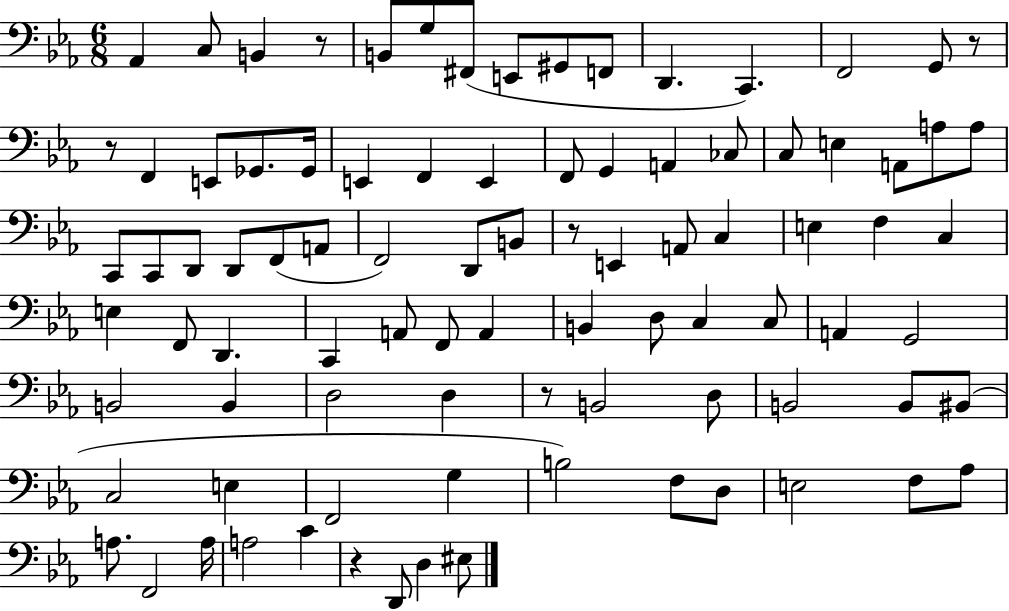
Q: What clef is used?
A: bass